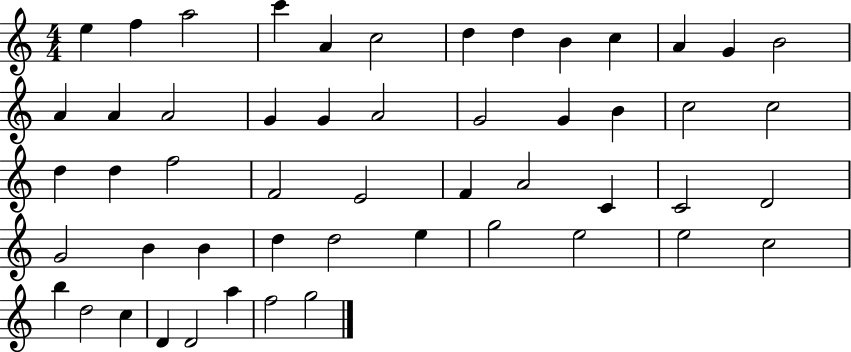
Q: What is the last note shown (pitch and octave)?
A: G5